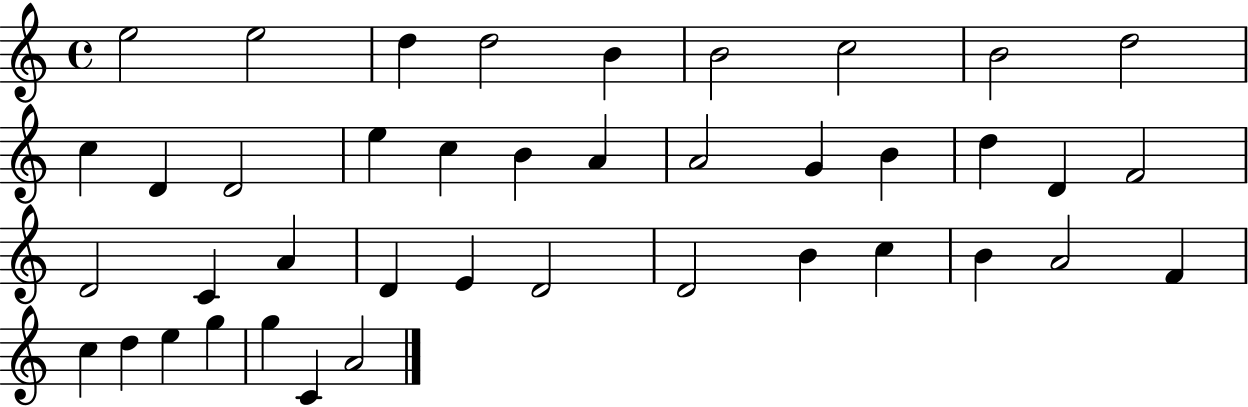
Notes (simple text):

E5/h E5/h D5/q D5/h B4/q B4/h C5/h B4/h D5/h C5/q D4/q D4/h E5/q C5/q B4/q A4/q A4/h G4/q B4/q D5/q D4/q F4/h D4/h C4/q A4/q D4/q E4/q D4/h D4/h B4/q C5/q B4/q A4/h F4/q C5/q D5/q E5/q G5/q G5/q C4/q A4/h